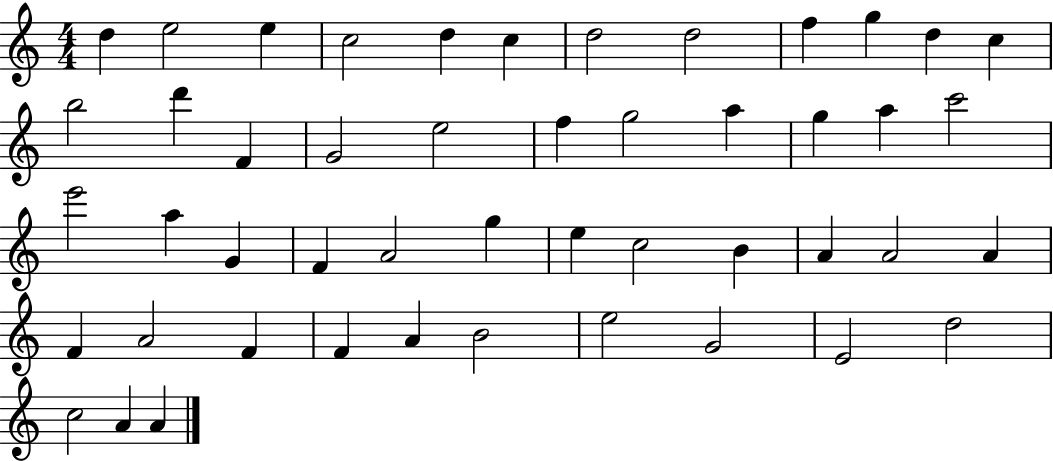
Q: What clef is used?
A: treble